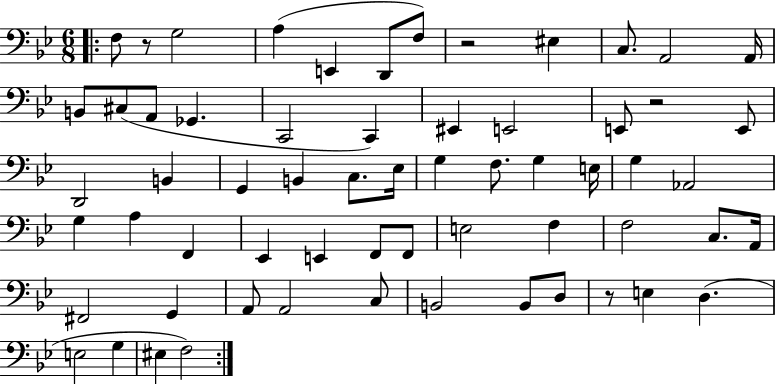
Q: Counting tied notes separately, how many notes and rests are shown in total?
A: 62